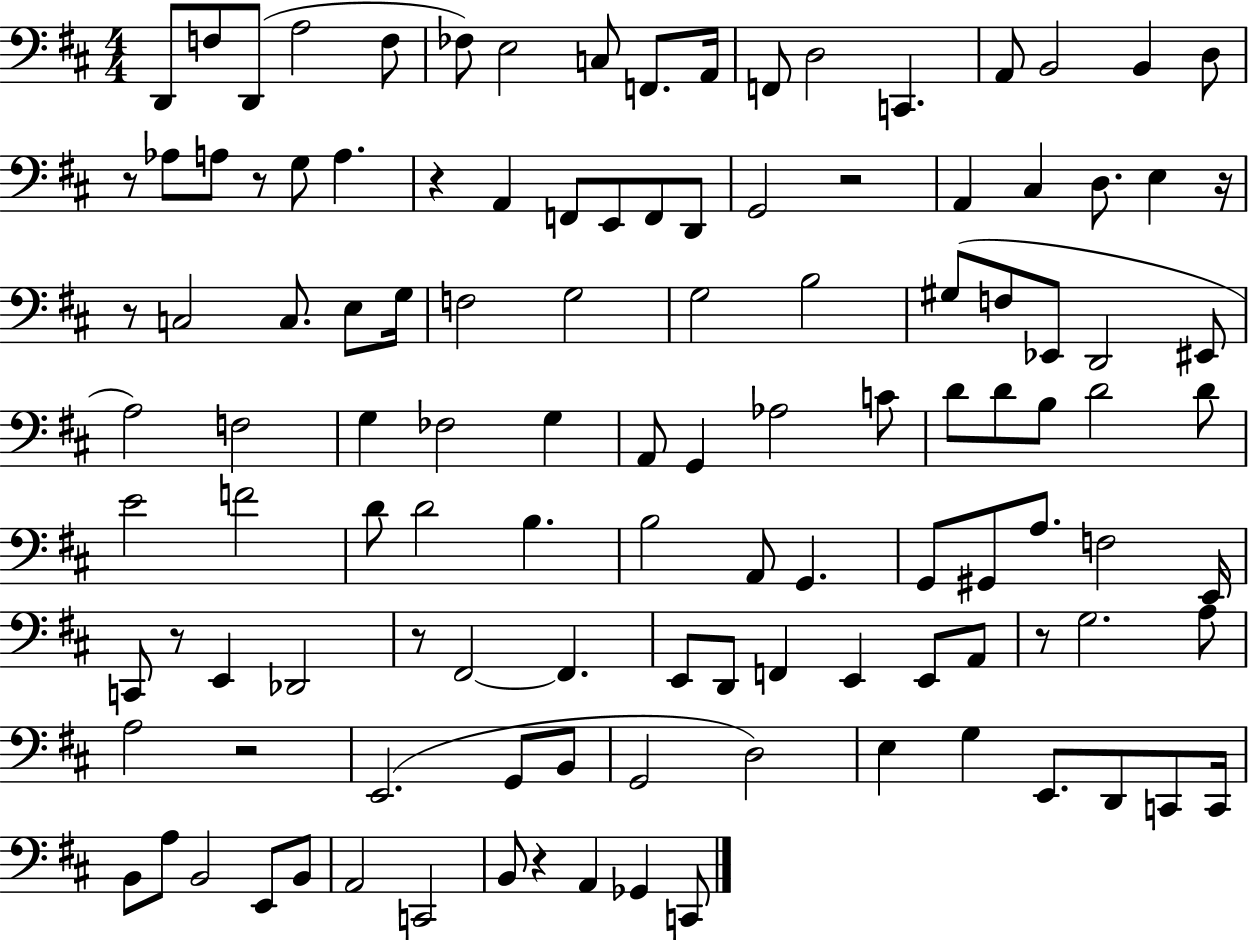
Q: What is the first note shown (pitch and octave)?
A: D2